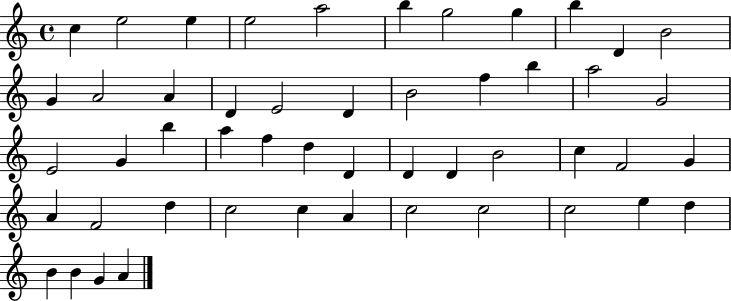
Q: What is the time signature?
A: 4/4